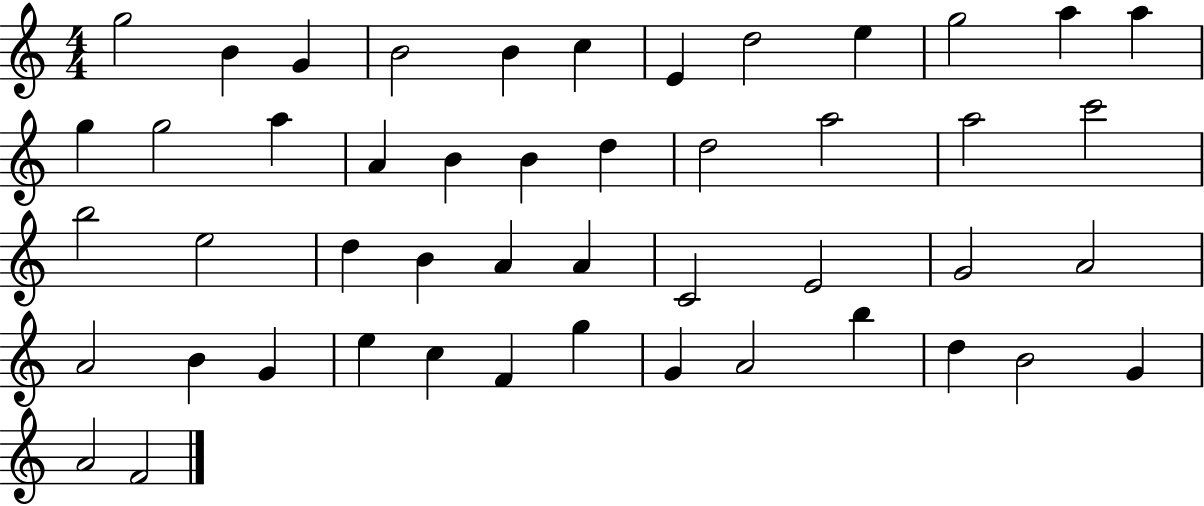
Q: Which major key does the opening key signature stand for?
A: C major